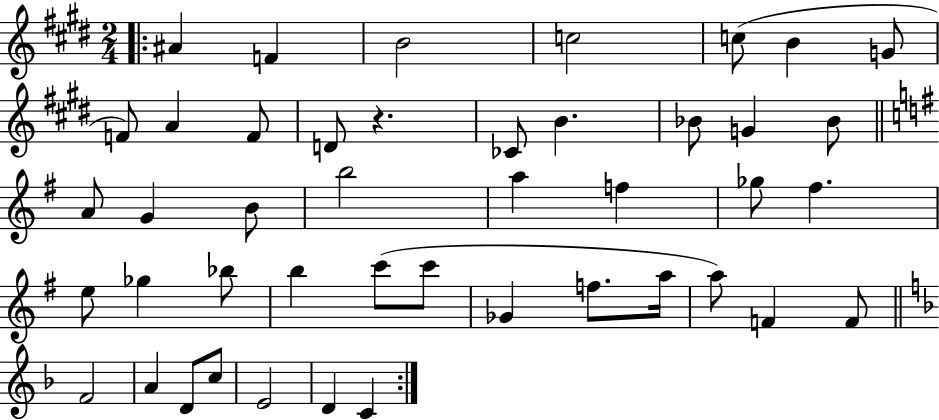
A#4/q F4/q B4/h C5/h C5/e B4/q G4/e F4/e A4/q F4/e D4/e R/q. Cb4/e B4/q. Bb4/e G4/q Bb4/e A4/e G4/q B4/e B5/h A5/q F5/q Gb5/e F#5/q. E5/e Gb5/q Bb5/e B5/q C6/e C6/e Gb4/q F5/e. A5/s A5/e F4/q F4/e F4/h A4/q D4/e C5/e E4/h D4/q C4/q